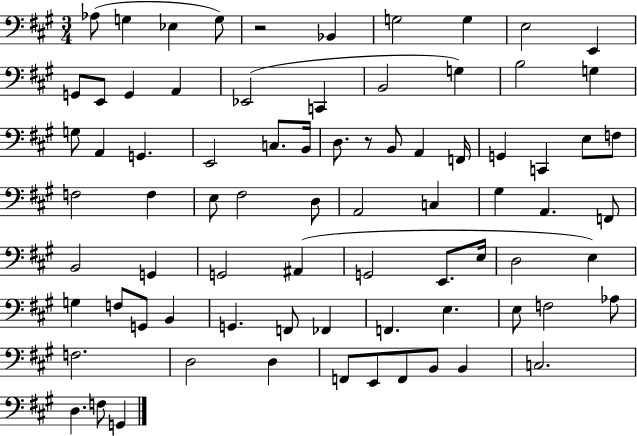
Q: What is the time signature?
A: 3/4